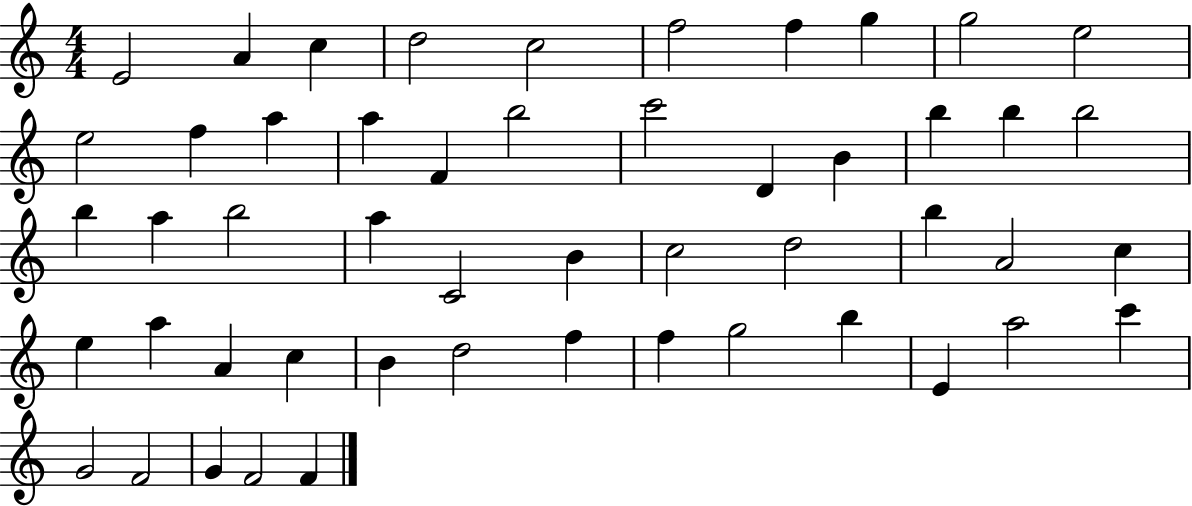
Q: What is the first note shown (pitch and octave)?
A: E4